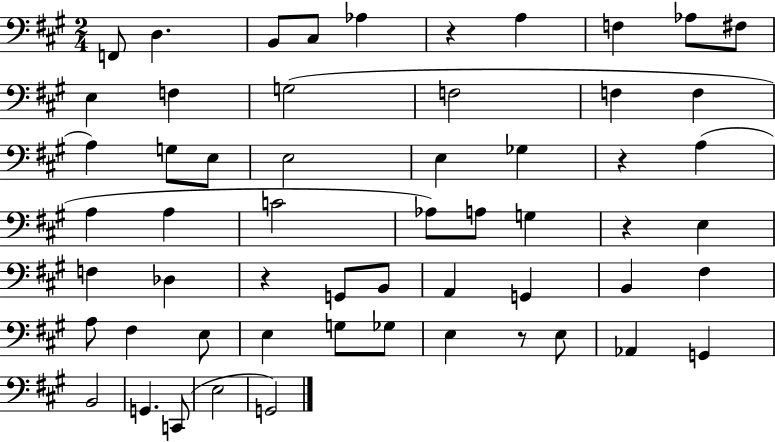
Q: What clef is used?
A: bass